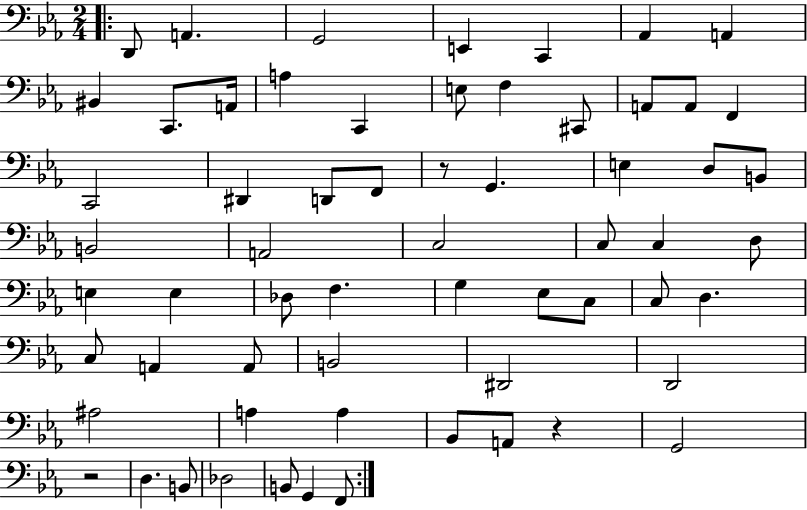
{
  \clef bass
  \numericTimeSignature
  \time 2/4
  \key ees \major
  \repeat volta 2 { \bar ".|:" d,8 a,4. | g,2 | e,4 c,4 | aes,4 a,4 | \break bis,4 c,8. a,16 | a4 c,4 | e8 f4 cis,8 | a,8 a,8 f,4 | \break c,2 | dis,4 d,8 f,8 | r8 g,4. | e4 d8 b,8 | \break b,2 | a,2 | c2 | c8 c4 d8 | \break e4 e4 | des8 f4. | g4 ees8 c8 | c8 d4. | \break c8 a,4 a,8 | b,2 | dis,2 | d,2 | \break ais2 | a4 a4 | bes,8 a,8 r4 | g,2 | \break r2 | d4. b,8 | des2 | b,8 g,4 f,8 | \break }
}